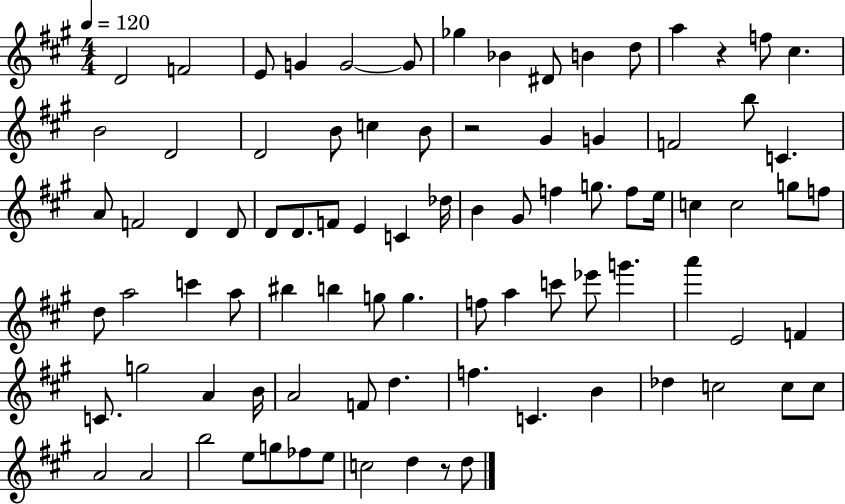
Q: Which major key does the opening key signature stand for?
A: A major